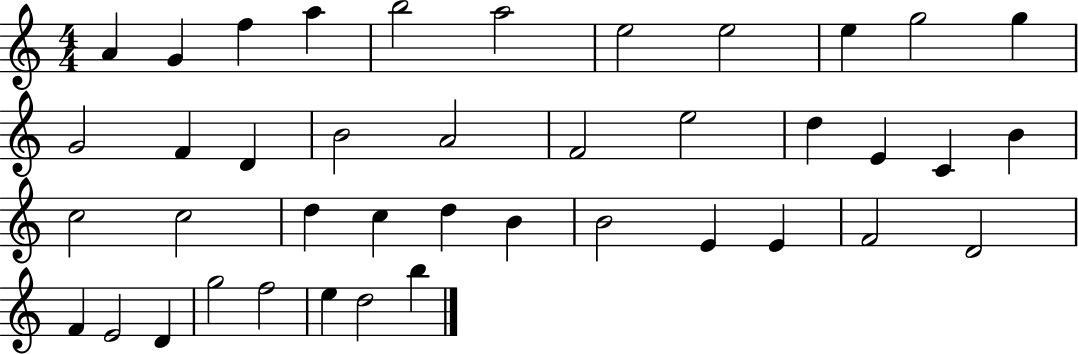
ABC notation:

X:1
T:
M:4/4
L:1/8
K:C
A2 G2 f2 a2 | b4 a4 | e4 e4 | e2 g4 g2 |
G4 F2 D2 | B4 A4 | F4 e4 | d2 E2 C2 B2 |
c4 c4 | d2 c2 d2 B2 | B4 E2 E2 | F4 D4 |
F2 E4 D2 | g4 f4 | e2 d4 b2 |]